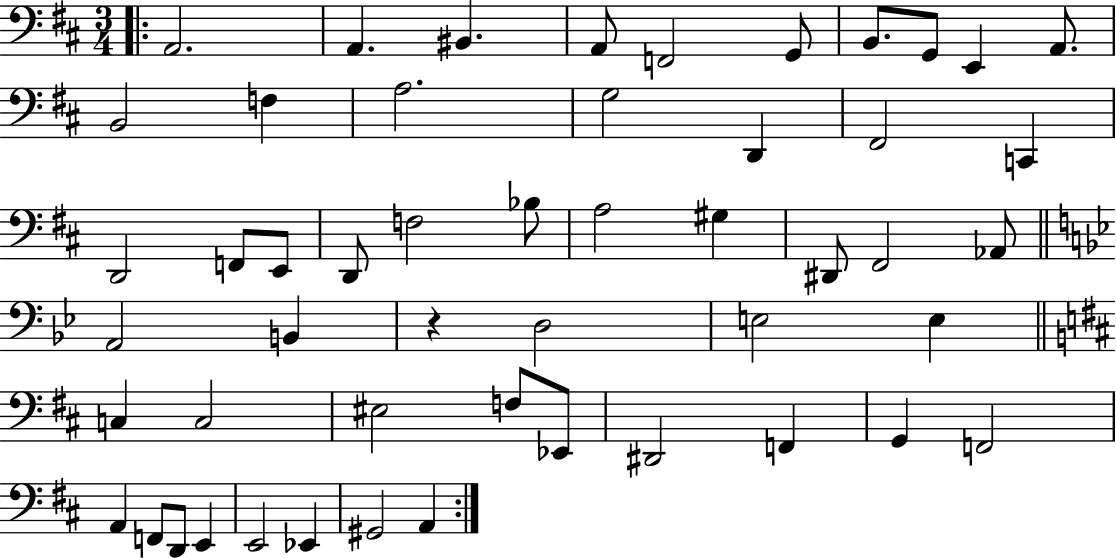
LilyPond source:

{
  \clef bass
  \numericTimeSignature
  \time 3/4
  \key d \major
  \repeat volta 2 { \bar ".|:" a,2. | a,4. bis,4. | a,8 f,2 g,8 | b,8. g,8 e,4 a,8. | \break b,2 f4 | a2. | g2 d,4 | fis,2 c,4 | \break d,2 f,8 e,8 | d,8 f2 bes8 | a2 gis4 | dis,8 fis,2 aes,8 | \break \bar "||" \break \key bes \major a,2 b,4 | r4 d2 | e2 e4 | \bar "||" \break \key d \major c4 c2 | eis2 f8 ees,8 | dis,2 f,4 | g,4 f,2 | \break a,4 f,8 d,8 e,4 | e,2 ees,4 | gis,2 a,4 | }
}